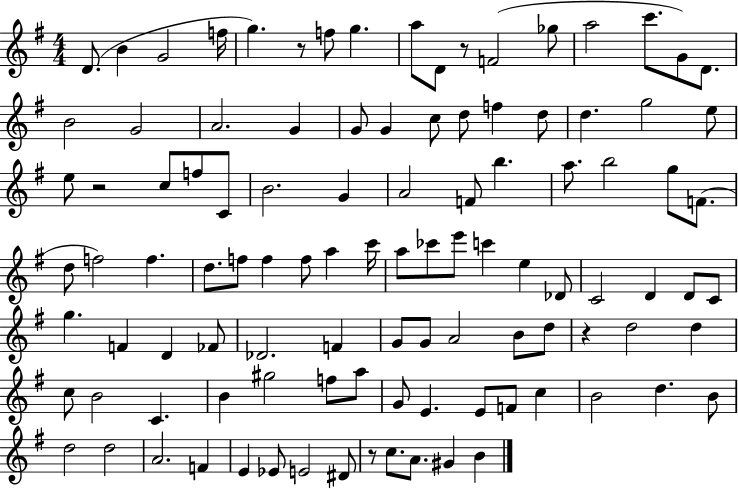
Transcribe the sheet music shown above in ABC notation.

X:1
T:
M:4/4
L:1/8
K:G
(D3/2 B2 G4 =f/2 | g3) z =f g3 | a D z (=F4 _g | a4 c'3/2 G) D3/2 |
B4 G4 | A6 G2 | G G2 c d =f2 d | d3 g4 e |
e z4 c =f C | B6 G2 | A4 =F b3 | a3/2 b4 g (=F3/2 |
d =f4) =f3 | d3/2 =f =f2 =f a2 c'/2 | a _c' e' =c'2 e2 _D | C4 D2 D C |
g3 =F2 D2 _F | _D6 =F2 | G G A4 B d | z2 d4 d2 |
c B4 C3 | B2 ^g4 =f a | G E3 E =F c2 | B4 d3 B |
d4 d4 | A6 =F2 | E2 _E =E4 ^D | z c3/2 A3/2 ^G2 B2 |]